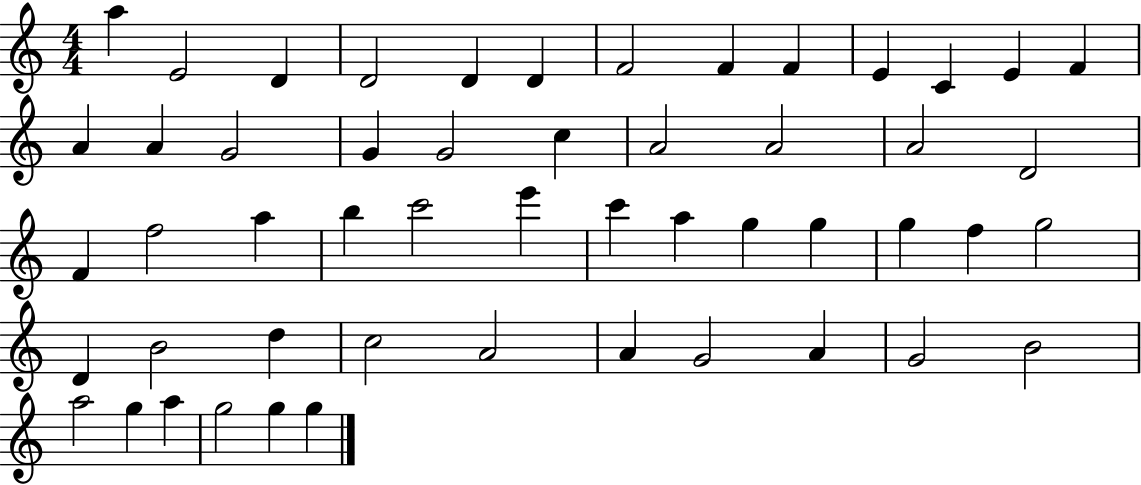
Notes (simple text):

A5/q E4/h D4/q D4/h D4/q D4/q F4/h F4/q F4/q E4/q C4/q E4/q F4/q A4/q A4/q G4/h G4/q G4/h C5/q A4/h A4/h A4/h D4/h F4/q F5/h A5/q B5/q C6/h E6/q C6/q A5/q G5/q G5/q G5/q F5/q G5/h D4/q B4/h D5/q C5/h A4/h A4/q G4/h A4/q G4/h B4/h A5/h G5/q A5/q G5/h G5/q G5/q